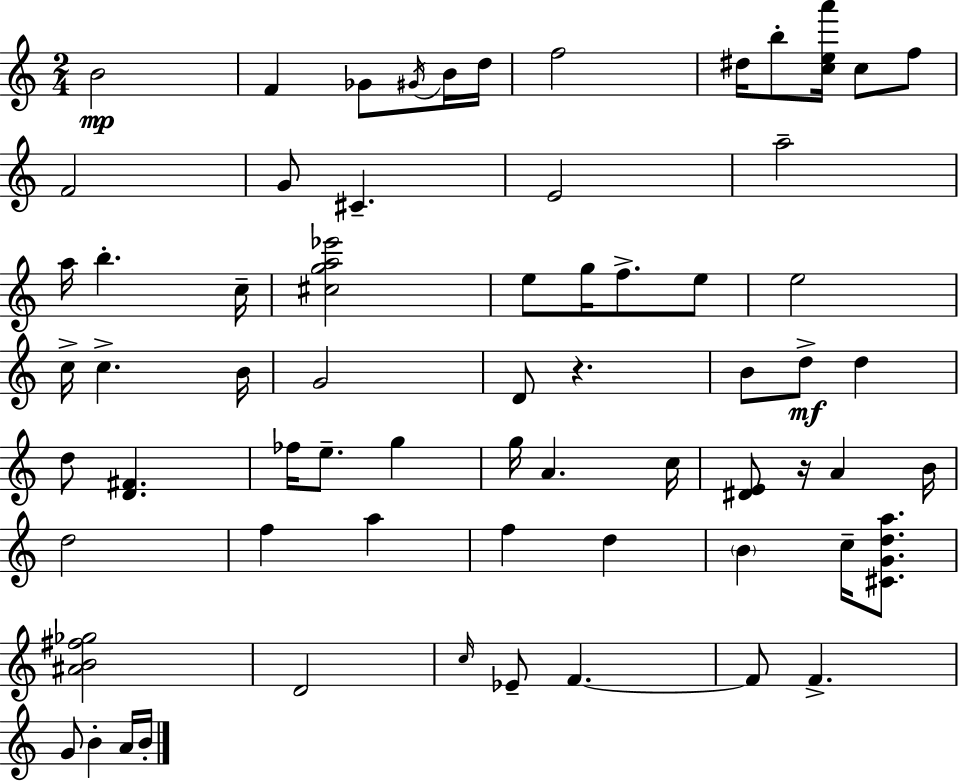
X:1
T:
M:2/4
L:1/8
K:Am
!mp!B4 | F2 _G {/^G/2} B/2 d/2 | f4 | ^d/2 .b [cea']/2 c f |
F4 | G !tenuto!^C3 | E4 | !tenuto!a4 |
a/2 .b3 !tenuto!c/2 | [^cga_e']4 | e g/2 !accent!f3/2 e | e4 |
!accent!c/2 !accent!c3 B/2 | G4 | D z3 | B !mf!!accent!d d2 |
d [D^F]3 | _f/2 !tenuto!e3/2 g2 | g/2 A3 c/2 | [^DE] z/2 A2 B/2 |
d4 | f2 a2 | f2 d2 | B2 !tenuto!c/2 [^CGda]3/2 |
[^AB^f_g]4 | D4 | {c/2} !tenuto!_E F3- | F !accent!F3 |
G .B2 A/2 .B/2 |]